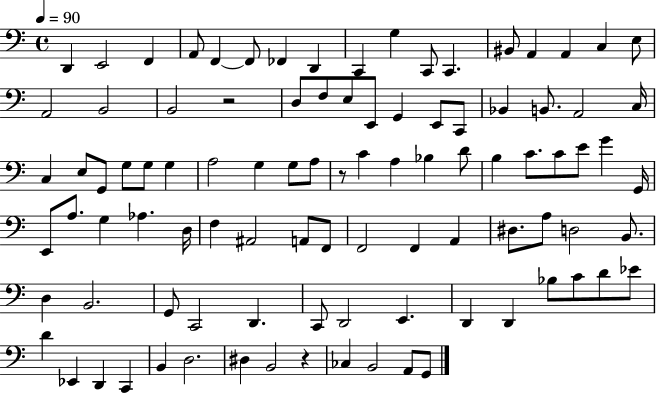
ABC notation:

X:1
T:
M:C
L:1/8
Q:1/4=90
K:C clef=bass
D,,2 E,,4 F,,2 | A,, F,,2- F,, _F,,2 D,,2 | C,,2 G,2 C,, C,,3 | ^B,, A,,2 A,,2 C,2 E, |
A,,4 B,,4 | B,,4 z4 | D, F, E, E,, G,,2 E,, C,, | _B,,2 =B,,3/2 A,,4 C,/2 |
C,2 E, G,, G, G, G,2 | A,4 G,2 G, A, | z C2 A,2 _B,2 D | B,2 C3/2 C E G2 G,,/2 |
E,, A,3/2 G,2 _A,3 D,/2 | F,2 ^A,,4 =A,, F,, | F,,4 F,,2 A,,2 | ^D,3/2 A, =D,4 B,,3/2 |
D,2 B,,6 | G,, C,,4 D,,3 | C,, D,,4 E,,3 | D,,2 D,,2 _B, C D _E |
D2 _E,,2 D,,2 C,,2 | B,,2 D,6 | ^D,2 B,,4 z2 | _C,2 B,,4 A,, G,, |]